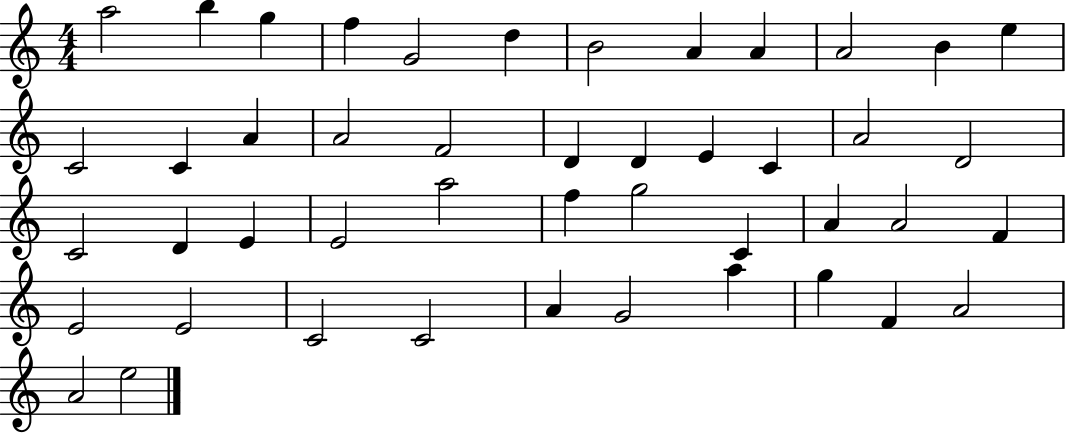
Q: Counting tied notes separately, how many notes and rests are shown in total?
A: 46